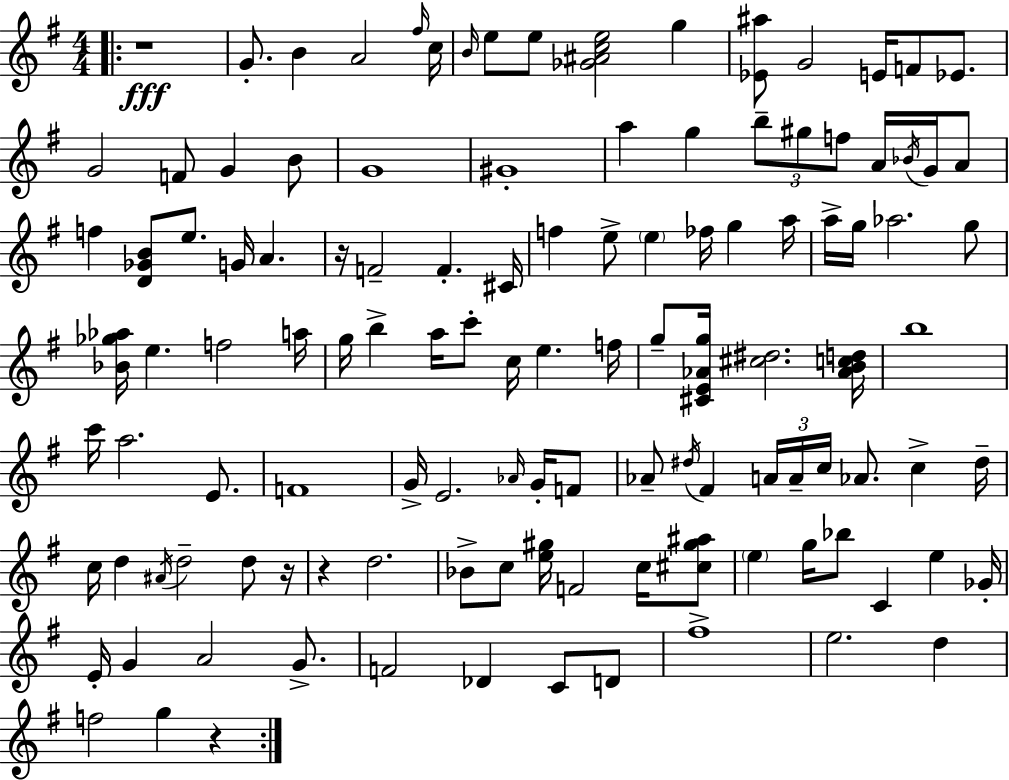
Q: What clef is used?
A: treble